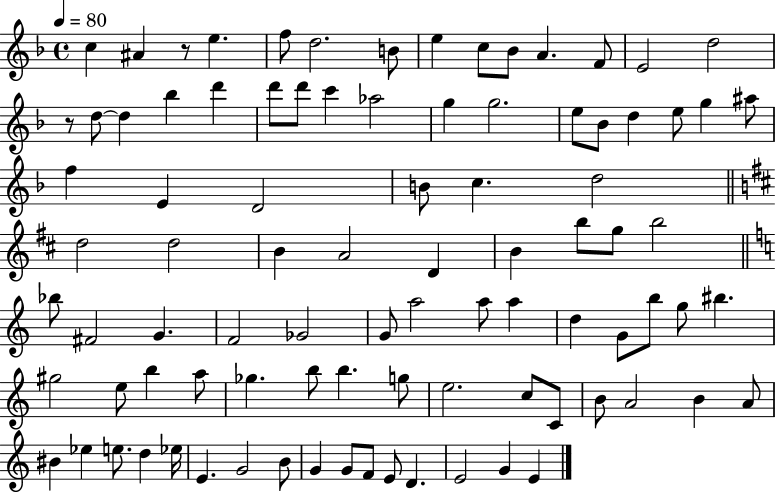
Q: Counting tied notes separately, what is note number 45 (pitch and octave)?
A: Bb5